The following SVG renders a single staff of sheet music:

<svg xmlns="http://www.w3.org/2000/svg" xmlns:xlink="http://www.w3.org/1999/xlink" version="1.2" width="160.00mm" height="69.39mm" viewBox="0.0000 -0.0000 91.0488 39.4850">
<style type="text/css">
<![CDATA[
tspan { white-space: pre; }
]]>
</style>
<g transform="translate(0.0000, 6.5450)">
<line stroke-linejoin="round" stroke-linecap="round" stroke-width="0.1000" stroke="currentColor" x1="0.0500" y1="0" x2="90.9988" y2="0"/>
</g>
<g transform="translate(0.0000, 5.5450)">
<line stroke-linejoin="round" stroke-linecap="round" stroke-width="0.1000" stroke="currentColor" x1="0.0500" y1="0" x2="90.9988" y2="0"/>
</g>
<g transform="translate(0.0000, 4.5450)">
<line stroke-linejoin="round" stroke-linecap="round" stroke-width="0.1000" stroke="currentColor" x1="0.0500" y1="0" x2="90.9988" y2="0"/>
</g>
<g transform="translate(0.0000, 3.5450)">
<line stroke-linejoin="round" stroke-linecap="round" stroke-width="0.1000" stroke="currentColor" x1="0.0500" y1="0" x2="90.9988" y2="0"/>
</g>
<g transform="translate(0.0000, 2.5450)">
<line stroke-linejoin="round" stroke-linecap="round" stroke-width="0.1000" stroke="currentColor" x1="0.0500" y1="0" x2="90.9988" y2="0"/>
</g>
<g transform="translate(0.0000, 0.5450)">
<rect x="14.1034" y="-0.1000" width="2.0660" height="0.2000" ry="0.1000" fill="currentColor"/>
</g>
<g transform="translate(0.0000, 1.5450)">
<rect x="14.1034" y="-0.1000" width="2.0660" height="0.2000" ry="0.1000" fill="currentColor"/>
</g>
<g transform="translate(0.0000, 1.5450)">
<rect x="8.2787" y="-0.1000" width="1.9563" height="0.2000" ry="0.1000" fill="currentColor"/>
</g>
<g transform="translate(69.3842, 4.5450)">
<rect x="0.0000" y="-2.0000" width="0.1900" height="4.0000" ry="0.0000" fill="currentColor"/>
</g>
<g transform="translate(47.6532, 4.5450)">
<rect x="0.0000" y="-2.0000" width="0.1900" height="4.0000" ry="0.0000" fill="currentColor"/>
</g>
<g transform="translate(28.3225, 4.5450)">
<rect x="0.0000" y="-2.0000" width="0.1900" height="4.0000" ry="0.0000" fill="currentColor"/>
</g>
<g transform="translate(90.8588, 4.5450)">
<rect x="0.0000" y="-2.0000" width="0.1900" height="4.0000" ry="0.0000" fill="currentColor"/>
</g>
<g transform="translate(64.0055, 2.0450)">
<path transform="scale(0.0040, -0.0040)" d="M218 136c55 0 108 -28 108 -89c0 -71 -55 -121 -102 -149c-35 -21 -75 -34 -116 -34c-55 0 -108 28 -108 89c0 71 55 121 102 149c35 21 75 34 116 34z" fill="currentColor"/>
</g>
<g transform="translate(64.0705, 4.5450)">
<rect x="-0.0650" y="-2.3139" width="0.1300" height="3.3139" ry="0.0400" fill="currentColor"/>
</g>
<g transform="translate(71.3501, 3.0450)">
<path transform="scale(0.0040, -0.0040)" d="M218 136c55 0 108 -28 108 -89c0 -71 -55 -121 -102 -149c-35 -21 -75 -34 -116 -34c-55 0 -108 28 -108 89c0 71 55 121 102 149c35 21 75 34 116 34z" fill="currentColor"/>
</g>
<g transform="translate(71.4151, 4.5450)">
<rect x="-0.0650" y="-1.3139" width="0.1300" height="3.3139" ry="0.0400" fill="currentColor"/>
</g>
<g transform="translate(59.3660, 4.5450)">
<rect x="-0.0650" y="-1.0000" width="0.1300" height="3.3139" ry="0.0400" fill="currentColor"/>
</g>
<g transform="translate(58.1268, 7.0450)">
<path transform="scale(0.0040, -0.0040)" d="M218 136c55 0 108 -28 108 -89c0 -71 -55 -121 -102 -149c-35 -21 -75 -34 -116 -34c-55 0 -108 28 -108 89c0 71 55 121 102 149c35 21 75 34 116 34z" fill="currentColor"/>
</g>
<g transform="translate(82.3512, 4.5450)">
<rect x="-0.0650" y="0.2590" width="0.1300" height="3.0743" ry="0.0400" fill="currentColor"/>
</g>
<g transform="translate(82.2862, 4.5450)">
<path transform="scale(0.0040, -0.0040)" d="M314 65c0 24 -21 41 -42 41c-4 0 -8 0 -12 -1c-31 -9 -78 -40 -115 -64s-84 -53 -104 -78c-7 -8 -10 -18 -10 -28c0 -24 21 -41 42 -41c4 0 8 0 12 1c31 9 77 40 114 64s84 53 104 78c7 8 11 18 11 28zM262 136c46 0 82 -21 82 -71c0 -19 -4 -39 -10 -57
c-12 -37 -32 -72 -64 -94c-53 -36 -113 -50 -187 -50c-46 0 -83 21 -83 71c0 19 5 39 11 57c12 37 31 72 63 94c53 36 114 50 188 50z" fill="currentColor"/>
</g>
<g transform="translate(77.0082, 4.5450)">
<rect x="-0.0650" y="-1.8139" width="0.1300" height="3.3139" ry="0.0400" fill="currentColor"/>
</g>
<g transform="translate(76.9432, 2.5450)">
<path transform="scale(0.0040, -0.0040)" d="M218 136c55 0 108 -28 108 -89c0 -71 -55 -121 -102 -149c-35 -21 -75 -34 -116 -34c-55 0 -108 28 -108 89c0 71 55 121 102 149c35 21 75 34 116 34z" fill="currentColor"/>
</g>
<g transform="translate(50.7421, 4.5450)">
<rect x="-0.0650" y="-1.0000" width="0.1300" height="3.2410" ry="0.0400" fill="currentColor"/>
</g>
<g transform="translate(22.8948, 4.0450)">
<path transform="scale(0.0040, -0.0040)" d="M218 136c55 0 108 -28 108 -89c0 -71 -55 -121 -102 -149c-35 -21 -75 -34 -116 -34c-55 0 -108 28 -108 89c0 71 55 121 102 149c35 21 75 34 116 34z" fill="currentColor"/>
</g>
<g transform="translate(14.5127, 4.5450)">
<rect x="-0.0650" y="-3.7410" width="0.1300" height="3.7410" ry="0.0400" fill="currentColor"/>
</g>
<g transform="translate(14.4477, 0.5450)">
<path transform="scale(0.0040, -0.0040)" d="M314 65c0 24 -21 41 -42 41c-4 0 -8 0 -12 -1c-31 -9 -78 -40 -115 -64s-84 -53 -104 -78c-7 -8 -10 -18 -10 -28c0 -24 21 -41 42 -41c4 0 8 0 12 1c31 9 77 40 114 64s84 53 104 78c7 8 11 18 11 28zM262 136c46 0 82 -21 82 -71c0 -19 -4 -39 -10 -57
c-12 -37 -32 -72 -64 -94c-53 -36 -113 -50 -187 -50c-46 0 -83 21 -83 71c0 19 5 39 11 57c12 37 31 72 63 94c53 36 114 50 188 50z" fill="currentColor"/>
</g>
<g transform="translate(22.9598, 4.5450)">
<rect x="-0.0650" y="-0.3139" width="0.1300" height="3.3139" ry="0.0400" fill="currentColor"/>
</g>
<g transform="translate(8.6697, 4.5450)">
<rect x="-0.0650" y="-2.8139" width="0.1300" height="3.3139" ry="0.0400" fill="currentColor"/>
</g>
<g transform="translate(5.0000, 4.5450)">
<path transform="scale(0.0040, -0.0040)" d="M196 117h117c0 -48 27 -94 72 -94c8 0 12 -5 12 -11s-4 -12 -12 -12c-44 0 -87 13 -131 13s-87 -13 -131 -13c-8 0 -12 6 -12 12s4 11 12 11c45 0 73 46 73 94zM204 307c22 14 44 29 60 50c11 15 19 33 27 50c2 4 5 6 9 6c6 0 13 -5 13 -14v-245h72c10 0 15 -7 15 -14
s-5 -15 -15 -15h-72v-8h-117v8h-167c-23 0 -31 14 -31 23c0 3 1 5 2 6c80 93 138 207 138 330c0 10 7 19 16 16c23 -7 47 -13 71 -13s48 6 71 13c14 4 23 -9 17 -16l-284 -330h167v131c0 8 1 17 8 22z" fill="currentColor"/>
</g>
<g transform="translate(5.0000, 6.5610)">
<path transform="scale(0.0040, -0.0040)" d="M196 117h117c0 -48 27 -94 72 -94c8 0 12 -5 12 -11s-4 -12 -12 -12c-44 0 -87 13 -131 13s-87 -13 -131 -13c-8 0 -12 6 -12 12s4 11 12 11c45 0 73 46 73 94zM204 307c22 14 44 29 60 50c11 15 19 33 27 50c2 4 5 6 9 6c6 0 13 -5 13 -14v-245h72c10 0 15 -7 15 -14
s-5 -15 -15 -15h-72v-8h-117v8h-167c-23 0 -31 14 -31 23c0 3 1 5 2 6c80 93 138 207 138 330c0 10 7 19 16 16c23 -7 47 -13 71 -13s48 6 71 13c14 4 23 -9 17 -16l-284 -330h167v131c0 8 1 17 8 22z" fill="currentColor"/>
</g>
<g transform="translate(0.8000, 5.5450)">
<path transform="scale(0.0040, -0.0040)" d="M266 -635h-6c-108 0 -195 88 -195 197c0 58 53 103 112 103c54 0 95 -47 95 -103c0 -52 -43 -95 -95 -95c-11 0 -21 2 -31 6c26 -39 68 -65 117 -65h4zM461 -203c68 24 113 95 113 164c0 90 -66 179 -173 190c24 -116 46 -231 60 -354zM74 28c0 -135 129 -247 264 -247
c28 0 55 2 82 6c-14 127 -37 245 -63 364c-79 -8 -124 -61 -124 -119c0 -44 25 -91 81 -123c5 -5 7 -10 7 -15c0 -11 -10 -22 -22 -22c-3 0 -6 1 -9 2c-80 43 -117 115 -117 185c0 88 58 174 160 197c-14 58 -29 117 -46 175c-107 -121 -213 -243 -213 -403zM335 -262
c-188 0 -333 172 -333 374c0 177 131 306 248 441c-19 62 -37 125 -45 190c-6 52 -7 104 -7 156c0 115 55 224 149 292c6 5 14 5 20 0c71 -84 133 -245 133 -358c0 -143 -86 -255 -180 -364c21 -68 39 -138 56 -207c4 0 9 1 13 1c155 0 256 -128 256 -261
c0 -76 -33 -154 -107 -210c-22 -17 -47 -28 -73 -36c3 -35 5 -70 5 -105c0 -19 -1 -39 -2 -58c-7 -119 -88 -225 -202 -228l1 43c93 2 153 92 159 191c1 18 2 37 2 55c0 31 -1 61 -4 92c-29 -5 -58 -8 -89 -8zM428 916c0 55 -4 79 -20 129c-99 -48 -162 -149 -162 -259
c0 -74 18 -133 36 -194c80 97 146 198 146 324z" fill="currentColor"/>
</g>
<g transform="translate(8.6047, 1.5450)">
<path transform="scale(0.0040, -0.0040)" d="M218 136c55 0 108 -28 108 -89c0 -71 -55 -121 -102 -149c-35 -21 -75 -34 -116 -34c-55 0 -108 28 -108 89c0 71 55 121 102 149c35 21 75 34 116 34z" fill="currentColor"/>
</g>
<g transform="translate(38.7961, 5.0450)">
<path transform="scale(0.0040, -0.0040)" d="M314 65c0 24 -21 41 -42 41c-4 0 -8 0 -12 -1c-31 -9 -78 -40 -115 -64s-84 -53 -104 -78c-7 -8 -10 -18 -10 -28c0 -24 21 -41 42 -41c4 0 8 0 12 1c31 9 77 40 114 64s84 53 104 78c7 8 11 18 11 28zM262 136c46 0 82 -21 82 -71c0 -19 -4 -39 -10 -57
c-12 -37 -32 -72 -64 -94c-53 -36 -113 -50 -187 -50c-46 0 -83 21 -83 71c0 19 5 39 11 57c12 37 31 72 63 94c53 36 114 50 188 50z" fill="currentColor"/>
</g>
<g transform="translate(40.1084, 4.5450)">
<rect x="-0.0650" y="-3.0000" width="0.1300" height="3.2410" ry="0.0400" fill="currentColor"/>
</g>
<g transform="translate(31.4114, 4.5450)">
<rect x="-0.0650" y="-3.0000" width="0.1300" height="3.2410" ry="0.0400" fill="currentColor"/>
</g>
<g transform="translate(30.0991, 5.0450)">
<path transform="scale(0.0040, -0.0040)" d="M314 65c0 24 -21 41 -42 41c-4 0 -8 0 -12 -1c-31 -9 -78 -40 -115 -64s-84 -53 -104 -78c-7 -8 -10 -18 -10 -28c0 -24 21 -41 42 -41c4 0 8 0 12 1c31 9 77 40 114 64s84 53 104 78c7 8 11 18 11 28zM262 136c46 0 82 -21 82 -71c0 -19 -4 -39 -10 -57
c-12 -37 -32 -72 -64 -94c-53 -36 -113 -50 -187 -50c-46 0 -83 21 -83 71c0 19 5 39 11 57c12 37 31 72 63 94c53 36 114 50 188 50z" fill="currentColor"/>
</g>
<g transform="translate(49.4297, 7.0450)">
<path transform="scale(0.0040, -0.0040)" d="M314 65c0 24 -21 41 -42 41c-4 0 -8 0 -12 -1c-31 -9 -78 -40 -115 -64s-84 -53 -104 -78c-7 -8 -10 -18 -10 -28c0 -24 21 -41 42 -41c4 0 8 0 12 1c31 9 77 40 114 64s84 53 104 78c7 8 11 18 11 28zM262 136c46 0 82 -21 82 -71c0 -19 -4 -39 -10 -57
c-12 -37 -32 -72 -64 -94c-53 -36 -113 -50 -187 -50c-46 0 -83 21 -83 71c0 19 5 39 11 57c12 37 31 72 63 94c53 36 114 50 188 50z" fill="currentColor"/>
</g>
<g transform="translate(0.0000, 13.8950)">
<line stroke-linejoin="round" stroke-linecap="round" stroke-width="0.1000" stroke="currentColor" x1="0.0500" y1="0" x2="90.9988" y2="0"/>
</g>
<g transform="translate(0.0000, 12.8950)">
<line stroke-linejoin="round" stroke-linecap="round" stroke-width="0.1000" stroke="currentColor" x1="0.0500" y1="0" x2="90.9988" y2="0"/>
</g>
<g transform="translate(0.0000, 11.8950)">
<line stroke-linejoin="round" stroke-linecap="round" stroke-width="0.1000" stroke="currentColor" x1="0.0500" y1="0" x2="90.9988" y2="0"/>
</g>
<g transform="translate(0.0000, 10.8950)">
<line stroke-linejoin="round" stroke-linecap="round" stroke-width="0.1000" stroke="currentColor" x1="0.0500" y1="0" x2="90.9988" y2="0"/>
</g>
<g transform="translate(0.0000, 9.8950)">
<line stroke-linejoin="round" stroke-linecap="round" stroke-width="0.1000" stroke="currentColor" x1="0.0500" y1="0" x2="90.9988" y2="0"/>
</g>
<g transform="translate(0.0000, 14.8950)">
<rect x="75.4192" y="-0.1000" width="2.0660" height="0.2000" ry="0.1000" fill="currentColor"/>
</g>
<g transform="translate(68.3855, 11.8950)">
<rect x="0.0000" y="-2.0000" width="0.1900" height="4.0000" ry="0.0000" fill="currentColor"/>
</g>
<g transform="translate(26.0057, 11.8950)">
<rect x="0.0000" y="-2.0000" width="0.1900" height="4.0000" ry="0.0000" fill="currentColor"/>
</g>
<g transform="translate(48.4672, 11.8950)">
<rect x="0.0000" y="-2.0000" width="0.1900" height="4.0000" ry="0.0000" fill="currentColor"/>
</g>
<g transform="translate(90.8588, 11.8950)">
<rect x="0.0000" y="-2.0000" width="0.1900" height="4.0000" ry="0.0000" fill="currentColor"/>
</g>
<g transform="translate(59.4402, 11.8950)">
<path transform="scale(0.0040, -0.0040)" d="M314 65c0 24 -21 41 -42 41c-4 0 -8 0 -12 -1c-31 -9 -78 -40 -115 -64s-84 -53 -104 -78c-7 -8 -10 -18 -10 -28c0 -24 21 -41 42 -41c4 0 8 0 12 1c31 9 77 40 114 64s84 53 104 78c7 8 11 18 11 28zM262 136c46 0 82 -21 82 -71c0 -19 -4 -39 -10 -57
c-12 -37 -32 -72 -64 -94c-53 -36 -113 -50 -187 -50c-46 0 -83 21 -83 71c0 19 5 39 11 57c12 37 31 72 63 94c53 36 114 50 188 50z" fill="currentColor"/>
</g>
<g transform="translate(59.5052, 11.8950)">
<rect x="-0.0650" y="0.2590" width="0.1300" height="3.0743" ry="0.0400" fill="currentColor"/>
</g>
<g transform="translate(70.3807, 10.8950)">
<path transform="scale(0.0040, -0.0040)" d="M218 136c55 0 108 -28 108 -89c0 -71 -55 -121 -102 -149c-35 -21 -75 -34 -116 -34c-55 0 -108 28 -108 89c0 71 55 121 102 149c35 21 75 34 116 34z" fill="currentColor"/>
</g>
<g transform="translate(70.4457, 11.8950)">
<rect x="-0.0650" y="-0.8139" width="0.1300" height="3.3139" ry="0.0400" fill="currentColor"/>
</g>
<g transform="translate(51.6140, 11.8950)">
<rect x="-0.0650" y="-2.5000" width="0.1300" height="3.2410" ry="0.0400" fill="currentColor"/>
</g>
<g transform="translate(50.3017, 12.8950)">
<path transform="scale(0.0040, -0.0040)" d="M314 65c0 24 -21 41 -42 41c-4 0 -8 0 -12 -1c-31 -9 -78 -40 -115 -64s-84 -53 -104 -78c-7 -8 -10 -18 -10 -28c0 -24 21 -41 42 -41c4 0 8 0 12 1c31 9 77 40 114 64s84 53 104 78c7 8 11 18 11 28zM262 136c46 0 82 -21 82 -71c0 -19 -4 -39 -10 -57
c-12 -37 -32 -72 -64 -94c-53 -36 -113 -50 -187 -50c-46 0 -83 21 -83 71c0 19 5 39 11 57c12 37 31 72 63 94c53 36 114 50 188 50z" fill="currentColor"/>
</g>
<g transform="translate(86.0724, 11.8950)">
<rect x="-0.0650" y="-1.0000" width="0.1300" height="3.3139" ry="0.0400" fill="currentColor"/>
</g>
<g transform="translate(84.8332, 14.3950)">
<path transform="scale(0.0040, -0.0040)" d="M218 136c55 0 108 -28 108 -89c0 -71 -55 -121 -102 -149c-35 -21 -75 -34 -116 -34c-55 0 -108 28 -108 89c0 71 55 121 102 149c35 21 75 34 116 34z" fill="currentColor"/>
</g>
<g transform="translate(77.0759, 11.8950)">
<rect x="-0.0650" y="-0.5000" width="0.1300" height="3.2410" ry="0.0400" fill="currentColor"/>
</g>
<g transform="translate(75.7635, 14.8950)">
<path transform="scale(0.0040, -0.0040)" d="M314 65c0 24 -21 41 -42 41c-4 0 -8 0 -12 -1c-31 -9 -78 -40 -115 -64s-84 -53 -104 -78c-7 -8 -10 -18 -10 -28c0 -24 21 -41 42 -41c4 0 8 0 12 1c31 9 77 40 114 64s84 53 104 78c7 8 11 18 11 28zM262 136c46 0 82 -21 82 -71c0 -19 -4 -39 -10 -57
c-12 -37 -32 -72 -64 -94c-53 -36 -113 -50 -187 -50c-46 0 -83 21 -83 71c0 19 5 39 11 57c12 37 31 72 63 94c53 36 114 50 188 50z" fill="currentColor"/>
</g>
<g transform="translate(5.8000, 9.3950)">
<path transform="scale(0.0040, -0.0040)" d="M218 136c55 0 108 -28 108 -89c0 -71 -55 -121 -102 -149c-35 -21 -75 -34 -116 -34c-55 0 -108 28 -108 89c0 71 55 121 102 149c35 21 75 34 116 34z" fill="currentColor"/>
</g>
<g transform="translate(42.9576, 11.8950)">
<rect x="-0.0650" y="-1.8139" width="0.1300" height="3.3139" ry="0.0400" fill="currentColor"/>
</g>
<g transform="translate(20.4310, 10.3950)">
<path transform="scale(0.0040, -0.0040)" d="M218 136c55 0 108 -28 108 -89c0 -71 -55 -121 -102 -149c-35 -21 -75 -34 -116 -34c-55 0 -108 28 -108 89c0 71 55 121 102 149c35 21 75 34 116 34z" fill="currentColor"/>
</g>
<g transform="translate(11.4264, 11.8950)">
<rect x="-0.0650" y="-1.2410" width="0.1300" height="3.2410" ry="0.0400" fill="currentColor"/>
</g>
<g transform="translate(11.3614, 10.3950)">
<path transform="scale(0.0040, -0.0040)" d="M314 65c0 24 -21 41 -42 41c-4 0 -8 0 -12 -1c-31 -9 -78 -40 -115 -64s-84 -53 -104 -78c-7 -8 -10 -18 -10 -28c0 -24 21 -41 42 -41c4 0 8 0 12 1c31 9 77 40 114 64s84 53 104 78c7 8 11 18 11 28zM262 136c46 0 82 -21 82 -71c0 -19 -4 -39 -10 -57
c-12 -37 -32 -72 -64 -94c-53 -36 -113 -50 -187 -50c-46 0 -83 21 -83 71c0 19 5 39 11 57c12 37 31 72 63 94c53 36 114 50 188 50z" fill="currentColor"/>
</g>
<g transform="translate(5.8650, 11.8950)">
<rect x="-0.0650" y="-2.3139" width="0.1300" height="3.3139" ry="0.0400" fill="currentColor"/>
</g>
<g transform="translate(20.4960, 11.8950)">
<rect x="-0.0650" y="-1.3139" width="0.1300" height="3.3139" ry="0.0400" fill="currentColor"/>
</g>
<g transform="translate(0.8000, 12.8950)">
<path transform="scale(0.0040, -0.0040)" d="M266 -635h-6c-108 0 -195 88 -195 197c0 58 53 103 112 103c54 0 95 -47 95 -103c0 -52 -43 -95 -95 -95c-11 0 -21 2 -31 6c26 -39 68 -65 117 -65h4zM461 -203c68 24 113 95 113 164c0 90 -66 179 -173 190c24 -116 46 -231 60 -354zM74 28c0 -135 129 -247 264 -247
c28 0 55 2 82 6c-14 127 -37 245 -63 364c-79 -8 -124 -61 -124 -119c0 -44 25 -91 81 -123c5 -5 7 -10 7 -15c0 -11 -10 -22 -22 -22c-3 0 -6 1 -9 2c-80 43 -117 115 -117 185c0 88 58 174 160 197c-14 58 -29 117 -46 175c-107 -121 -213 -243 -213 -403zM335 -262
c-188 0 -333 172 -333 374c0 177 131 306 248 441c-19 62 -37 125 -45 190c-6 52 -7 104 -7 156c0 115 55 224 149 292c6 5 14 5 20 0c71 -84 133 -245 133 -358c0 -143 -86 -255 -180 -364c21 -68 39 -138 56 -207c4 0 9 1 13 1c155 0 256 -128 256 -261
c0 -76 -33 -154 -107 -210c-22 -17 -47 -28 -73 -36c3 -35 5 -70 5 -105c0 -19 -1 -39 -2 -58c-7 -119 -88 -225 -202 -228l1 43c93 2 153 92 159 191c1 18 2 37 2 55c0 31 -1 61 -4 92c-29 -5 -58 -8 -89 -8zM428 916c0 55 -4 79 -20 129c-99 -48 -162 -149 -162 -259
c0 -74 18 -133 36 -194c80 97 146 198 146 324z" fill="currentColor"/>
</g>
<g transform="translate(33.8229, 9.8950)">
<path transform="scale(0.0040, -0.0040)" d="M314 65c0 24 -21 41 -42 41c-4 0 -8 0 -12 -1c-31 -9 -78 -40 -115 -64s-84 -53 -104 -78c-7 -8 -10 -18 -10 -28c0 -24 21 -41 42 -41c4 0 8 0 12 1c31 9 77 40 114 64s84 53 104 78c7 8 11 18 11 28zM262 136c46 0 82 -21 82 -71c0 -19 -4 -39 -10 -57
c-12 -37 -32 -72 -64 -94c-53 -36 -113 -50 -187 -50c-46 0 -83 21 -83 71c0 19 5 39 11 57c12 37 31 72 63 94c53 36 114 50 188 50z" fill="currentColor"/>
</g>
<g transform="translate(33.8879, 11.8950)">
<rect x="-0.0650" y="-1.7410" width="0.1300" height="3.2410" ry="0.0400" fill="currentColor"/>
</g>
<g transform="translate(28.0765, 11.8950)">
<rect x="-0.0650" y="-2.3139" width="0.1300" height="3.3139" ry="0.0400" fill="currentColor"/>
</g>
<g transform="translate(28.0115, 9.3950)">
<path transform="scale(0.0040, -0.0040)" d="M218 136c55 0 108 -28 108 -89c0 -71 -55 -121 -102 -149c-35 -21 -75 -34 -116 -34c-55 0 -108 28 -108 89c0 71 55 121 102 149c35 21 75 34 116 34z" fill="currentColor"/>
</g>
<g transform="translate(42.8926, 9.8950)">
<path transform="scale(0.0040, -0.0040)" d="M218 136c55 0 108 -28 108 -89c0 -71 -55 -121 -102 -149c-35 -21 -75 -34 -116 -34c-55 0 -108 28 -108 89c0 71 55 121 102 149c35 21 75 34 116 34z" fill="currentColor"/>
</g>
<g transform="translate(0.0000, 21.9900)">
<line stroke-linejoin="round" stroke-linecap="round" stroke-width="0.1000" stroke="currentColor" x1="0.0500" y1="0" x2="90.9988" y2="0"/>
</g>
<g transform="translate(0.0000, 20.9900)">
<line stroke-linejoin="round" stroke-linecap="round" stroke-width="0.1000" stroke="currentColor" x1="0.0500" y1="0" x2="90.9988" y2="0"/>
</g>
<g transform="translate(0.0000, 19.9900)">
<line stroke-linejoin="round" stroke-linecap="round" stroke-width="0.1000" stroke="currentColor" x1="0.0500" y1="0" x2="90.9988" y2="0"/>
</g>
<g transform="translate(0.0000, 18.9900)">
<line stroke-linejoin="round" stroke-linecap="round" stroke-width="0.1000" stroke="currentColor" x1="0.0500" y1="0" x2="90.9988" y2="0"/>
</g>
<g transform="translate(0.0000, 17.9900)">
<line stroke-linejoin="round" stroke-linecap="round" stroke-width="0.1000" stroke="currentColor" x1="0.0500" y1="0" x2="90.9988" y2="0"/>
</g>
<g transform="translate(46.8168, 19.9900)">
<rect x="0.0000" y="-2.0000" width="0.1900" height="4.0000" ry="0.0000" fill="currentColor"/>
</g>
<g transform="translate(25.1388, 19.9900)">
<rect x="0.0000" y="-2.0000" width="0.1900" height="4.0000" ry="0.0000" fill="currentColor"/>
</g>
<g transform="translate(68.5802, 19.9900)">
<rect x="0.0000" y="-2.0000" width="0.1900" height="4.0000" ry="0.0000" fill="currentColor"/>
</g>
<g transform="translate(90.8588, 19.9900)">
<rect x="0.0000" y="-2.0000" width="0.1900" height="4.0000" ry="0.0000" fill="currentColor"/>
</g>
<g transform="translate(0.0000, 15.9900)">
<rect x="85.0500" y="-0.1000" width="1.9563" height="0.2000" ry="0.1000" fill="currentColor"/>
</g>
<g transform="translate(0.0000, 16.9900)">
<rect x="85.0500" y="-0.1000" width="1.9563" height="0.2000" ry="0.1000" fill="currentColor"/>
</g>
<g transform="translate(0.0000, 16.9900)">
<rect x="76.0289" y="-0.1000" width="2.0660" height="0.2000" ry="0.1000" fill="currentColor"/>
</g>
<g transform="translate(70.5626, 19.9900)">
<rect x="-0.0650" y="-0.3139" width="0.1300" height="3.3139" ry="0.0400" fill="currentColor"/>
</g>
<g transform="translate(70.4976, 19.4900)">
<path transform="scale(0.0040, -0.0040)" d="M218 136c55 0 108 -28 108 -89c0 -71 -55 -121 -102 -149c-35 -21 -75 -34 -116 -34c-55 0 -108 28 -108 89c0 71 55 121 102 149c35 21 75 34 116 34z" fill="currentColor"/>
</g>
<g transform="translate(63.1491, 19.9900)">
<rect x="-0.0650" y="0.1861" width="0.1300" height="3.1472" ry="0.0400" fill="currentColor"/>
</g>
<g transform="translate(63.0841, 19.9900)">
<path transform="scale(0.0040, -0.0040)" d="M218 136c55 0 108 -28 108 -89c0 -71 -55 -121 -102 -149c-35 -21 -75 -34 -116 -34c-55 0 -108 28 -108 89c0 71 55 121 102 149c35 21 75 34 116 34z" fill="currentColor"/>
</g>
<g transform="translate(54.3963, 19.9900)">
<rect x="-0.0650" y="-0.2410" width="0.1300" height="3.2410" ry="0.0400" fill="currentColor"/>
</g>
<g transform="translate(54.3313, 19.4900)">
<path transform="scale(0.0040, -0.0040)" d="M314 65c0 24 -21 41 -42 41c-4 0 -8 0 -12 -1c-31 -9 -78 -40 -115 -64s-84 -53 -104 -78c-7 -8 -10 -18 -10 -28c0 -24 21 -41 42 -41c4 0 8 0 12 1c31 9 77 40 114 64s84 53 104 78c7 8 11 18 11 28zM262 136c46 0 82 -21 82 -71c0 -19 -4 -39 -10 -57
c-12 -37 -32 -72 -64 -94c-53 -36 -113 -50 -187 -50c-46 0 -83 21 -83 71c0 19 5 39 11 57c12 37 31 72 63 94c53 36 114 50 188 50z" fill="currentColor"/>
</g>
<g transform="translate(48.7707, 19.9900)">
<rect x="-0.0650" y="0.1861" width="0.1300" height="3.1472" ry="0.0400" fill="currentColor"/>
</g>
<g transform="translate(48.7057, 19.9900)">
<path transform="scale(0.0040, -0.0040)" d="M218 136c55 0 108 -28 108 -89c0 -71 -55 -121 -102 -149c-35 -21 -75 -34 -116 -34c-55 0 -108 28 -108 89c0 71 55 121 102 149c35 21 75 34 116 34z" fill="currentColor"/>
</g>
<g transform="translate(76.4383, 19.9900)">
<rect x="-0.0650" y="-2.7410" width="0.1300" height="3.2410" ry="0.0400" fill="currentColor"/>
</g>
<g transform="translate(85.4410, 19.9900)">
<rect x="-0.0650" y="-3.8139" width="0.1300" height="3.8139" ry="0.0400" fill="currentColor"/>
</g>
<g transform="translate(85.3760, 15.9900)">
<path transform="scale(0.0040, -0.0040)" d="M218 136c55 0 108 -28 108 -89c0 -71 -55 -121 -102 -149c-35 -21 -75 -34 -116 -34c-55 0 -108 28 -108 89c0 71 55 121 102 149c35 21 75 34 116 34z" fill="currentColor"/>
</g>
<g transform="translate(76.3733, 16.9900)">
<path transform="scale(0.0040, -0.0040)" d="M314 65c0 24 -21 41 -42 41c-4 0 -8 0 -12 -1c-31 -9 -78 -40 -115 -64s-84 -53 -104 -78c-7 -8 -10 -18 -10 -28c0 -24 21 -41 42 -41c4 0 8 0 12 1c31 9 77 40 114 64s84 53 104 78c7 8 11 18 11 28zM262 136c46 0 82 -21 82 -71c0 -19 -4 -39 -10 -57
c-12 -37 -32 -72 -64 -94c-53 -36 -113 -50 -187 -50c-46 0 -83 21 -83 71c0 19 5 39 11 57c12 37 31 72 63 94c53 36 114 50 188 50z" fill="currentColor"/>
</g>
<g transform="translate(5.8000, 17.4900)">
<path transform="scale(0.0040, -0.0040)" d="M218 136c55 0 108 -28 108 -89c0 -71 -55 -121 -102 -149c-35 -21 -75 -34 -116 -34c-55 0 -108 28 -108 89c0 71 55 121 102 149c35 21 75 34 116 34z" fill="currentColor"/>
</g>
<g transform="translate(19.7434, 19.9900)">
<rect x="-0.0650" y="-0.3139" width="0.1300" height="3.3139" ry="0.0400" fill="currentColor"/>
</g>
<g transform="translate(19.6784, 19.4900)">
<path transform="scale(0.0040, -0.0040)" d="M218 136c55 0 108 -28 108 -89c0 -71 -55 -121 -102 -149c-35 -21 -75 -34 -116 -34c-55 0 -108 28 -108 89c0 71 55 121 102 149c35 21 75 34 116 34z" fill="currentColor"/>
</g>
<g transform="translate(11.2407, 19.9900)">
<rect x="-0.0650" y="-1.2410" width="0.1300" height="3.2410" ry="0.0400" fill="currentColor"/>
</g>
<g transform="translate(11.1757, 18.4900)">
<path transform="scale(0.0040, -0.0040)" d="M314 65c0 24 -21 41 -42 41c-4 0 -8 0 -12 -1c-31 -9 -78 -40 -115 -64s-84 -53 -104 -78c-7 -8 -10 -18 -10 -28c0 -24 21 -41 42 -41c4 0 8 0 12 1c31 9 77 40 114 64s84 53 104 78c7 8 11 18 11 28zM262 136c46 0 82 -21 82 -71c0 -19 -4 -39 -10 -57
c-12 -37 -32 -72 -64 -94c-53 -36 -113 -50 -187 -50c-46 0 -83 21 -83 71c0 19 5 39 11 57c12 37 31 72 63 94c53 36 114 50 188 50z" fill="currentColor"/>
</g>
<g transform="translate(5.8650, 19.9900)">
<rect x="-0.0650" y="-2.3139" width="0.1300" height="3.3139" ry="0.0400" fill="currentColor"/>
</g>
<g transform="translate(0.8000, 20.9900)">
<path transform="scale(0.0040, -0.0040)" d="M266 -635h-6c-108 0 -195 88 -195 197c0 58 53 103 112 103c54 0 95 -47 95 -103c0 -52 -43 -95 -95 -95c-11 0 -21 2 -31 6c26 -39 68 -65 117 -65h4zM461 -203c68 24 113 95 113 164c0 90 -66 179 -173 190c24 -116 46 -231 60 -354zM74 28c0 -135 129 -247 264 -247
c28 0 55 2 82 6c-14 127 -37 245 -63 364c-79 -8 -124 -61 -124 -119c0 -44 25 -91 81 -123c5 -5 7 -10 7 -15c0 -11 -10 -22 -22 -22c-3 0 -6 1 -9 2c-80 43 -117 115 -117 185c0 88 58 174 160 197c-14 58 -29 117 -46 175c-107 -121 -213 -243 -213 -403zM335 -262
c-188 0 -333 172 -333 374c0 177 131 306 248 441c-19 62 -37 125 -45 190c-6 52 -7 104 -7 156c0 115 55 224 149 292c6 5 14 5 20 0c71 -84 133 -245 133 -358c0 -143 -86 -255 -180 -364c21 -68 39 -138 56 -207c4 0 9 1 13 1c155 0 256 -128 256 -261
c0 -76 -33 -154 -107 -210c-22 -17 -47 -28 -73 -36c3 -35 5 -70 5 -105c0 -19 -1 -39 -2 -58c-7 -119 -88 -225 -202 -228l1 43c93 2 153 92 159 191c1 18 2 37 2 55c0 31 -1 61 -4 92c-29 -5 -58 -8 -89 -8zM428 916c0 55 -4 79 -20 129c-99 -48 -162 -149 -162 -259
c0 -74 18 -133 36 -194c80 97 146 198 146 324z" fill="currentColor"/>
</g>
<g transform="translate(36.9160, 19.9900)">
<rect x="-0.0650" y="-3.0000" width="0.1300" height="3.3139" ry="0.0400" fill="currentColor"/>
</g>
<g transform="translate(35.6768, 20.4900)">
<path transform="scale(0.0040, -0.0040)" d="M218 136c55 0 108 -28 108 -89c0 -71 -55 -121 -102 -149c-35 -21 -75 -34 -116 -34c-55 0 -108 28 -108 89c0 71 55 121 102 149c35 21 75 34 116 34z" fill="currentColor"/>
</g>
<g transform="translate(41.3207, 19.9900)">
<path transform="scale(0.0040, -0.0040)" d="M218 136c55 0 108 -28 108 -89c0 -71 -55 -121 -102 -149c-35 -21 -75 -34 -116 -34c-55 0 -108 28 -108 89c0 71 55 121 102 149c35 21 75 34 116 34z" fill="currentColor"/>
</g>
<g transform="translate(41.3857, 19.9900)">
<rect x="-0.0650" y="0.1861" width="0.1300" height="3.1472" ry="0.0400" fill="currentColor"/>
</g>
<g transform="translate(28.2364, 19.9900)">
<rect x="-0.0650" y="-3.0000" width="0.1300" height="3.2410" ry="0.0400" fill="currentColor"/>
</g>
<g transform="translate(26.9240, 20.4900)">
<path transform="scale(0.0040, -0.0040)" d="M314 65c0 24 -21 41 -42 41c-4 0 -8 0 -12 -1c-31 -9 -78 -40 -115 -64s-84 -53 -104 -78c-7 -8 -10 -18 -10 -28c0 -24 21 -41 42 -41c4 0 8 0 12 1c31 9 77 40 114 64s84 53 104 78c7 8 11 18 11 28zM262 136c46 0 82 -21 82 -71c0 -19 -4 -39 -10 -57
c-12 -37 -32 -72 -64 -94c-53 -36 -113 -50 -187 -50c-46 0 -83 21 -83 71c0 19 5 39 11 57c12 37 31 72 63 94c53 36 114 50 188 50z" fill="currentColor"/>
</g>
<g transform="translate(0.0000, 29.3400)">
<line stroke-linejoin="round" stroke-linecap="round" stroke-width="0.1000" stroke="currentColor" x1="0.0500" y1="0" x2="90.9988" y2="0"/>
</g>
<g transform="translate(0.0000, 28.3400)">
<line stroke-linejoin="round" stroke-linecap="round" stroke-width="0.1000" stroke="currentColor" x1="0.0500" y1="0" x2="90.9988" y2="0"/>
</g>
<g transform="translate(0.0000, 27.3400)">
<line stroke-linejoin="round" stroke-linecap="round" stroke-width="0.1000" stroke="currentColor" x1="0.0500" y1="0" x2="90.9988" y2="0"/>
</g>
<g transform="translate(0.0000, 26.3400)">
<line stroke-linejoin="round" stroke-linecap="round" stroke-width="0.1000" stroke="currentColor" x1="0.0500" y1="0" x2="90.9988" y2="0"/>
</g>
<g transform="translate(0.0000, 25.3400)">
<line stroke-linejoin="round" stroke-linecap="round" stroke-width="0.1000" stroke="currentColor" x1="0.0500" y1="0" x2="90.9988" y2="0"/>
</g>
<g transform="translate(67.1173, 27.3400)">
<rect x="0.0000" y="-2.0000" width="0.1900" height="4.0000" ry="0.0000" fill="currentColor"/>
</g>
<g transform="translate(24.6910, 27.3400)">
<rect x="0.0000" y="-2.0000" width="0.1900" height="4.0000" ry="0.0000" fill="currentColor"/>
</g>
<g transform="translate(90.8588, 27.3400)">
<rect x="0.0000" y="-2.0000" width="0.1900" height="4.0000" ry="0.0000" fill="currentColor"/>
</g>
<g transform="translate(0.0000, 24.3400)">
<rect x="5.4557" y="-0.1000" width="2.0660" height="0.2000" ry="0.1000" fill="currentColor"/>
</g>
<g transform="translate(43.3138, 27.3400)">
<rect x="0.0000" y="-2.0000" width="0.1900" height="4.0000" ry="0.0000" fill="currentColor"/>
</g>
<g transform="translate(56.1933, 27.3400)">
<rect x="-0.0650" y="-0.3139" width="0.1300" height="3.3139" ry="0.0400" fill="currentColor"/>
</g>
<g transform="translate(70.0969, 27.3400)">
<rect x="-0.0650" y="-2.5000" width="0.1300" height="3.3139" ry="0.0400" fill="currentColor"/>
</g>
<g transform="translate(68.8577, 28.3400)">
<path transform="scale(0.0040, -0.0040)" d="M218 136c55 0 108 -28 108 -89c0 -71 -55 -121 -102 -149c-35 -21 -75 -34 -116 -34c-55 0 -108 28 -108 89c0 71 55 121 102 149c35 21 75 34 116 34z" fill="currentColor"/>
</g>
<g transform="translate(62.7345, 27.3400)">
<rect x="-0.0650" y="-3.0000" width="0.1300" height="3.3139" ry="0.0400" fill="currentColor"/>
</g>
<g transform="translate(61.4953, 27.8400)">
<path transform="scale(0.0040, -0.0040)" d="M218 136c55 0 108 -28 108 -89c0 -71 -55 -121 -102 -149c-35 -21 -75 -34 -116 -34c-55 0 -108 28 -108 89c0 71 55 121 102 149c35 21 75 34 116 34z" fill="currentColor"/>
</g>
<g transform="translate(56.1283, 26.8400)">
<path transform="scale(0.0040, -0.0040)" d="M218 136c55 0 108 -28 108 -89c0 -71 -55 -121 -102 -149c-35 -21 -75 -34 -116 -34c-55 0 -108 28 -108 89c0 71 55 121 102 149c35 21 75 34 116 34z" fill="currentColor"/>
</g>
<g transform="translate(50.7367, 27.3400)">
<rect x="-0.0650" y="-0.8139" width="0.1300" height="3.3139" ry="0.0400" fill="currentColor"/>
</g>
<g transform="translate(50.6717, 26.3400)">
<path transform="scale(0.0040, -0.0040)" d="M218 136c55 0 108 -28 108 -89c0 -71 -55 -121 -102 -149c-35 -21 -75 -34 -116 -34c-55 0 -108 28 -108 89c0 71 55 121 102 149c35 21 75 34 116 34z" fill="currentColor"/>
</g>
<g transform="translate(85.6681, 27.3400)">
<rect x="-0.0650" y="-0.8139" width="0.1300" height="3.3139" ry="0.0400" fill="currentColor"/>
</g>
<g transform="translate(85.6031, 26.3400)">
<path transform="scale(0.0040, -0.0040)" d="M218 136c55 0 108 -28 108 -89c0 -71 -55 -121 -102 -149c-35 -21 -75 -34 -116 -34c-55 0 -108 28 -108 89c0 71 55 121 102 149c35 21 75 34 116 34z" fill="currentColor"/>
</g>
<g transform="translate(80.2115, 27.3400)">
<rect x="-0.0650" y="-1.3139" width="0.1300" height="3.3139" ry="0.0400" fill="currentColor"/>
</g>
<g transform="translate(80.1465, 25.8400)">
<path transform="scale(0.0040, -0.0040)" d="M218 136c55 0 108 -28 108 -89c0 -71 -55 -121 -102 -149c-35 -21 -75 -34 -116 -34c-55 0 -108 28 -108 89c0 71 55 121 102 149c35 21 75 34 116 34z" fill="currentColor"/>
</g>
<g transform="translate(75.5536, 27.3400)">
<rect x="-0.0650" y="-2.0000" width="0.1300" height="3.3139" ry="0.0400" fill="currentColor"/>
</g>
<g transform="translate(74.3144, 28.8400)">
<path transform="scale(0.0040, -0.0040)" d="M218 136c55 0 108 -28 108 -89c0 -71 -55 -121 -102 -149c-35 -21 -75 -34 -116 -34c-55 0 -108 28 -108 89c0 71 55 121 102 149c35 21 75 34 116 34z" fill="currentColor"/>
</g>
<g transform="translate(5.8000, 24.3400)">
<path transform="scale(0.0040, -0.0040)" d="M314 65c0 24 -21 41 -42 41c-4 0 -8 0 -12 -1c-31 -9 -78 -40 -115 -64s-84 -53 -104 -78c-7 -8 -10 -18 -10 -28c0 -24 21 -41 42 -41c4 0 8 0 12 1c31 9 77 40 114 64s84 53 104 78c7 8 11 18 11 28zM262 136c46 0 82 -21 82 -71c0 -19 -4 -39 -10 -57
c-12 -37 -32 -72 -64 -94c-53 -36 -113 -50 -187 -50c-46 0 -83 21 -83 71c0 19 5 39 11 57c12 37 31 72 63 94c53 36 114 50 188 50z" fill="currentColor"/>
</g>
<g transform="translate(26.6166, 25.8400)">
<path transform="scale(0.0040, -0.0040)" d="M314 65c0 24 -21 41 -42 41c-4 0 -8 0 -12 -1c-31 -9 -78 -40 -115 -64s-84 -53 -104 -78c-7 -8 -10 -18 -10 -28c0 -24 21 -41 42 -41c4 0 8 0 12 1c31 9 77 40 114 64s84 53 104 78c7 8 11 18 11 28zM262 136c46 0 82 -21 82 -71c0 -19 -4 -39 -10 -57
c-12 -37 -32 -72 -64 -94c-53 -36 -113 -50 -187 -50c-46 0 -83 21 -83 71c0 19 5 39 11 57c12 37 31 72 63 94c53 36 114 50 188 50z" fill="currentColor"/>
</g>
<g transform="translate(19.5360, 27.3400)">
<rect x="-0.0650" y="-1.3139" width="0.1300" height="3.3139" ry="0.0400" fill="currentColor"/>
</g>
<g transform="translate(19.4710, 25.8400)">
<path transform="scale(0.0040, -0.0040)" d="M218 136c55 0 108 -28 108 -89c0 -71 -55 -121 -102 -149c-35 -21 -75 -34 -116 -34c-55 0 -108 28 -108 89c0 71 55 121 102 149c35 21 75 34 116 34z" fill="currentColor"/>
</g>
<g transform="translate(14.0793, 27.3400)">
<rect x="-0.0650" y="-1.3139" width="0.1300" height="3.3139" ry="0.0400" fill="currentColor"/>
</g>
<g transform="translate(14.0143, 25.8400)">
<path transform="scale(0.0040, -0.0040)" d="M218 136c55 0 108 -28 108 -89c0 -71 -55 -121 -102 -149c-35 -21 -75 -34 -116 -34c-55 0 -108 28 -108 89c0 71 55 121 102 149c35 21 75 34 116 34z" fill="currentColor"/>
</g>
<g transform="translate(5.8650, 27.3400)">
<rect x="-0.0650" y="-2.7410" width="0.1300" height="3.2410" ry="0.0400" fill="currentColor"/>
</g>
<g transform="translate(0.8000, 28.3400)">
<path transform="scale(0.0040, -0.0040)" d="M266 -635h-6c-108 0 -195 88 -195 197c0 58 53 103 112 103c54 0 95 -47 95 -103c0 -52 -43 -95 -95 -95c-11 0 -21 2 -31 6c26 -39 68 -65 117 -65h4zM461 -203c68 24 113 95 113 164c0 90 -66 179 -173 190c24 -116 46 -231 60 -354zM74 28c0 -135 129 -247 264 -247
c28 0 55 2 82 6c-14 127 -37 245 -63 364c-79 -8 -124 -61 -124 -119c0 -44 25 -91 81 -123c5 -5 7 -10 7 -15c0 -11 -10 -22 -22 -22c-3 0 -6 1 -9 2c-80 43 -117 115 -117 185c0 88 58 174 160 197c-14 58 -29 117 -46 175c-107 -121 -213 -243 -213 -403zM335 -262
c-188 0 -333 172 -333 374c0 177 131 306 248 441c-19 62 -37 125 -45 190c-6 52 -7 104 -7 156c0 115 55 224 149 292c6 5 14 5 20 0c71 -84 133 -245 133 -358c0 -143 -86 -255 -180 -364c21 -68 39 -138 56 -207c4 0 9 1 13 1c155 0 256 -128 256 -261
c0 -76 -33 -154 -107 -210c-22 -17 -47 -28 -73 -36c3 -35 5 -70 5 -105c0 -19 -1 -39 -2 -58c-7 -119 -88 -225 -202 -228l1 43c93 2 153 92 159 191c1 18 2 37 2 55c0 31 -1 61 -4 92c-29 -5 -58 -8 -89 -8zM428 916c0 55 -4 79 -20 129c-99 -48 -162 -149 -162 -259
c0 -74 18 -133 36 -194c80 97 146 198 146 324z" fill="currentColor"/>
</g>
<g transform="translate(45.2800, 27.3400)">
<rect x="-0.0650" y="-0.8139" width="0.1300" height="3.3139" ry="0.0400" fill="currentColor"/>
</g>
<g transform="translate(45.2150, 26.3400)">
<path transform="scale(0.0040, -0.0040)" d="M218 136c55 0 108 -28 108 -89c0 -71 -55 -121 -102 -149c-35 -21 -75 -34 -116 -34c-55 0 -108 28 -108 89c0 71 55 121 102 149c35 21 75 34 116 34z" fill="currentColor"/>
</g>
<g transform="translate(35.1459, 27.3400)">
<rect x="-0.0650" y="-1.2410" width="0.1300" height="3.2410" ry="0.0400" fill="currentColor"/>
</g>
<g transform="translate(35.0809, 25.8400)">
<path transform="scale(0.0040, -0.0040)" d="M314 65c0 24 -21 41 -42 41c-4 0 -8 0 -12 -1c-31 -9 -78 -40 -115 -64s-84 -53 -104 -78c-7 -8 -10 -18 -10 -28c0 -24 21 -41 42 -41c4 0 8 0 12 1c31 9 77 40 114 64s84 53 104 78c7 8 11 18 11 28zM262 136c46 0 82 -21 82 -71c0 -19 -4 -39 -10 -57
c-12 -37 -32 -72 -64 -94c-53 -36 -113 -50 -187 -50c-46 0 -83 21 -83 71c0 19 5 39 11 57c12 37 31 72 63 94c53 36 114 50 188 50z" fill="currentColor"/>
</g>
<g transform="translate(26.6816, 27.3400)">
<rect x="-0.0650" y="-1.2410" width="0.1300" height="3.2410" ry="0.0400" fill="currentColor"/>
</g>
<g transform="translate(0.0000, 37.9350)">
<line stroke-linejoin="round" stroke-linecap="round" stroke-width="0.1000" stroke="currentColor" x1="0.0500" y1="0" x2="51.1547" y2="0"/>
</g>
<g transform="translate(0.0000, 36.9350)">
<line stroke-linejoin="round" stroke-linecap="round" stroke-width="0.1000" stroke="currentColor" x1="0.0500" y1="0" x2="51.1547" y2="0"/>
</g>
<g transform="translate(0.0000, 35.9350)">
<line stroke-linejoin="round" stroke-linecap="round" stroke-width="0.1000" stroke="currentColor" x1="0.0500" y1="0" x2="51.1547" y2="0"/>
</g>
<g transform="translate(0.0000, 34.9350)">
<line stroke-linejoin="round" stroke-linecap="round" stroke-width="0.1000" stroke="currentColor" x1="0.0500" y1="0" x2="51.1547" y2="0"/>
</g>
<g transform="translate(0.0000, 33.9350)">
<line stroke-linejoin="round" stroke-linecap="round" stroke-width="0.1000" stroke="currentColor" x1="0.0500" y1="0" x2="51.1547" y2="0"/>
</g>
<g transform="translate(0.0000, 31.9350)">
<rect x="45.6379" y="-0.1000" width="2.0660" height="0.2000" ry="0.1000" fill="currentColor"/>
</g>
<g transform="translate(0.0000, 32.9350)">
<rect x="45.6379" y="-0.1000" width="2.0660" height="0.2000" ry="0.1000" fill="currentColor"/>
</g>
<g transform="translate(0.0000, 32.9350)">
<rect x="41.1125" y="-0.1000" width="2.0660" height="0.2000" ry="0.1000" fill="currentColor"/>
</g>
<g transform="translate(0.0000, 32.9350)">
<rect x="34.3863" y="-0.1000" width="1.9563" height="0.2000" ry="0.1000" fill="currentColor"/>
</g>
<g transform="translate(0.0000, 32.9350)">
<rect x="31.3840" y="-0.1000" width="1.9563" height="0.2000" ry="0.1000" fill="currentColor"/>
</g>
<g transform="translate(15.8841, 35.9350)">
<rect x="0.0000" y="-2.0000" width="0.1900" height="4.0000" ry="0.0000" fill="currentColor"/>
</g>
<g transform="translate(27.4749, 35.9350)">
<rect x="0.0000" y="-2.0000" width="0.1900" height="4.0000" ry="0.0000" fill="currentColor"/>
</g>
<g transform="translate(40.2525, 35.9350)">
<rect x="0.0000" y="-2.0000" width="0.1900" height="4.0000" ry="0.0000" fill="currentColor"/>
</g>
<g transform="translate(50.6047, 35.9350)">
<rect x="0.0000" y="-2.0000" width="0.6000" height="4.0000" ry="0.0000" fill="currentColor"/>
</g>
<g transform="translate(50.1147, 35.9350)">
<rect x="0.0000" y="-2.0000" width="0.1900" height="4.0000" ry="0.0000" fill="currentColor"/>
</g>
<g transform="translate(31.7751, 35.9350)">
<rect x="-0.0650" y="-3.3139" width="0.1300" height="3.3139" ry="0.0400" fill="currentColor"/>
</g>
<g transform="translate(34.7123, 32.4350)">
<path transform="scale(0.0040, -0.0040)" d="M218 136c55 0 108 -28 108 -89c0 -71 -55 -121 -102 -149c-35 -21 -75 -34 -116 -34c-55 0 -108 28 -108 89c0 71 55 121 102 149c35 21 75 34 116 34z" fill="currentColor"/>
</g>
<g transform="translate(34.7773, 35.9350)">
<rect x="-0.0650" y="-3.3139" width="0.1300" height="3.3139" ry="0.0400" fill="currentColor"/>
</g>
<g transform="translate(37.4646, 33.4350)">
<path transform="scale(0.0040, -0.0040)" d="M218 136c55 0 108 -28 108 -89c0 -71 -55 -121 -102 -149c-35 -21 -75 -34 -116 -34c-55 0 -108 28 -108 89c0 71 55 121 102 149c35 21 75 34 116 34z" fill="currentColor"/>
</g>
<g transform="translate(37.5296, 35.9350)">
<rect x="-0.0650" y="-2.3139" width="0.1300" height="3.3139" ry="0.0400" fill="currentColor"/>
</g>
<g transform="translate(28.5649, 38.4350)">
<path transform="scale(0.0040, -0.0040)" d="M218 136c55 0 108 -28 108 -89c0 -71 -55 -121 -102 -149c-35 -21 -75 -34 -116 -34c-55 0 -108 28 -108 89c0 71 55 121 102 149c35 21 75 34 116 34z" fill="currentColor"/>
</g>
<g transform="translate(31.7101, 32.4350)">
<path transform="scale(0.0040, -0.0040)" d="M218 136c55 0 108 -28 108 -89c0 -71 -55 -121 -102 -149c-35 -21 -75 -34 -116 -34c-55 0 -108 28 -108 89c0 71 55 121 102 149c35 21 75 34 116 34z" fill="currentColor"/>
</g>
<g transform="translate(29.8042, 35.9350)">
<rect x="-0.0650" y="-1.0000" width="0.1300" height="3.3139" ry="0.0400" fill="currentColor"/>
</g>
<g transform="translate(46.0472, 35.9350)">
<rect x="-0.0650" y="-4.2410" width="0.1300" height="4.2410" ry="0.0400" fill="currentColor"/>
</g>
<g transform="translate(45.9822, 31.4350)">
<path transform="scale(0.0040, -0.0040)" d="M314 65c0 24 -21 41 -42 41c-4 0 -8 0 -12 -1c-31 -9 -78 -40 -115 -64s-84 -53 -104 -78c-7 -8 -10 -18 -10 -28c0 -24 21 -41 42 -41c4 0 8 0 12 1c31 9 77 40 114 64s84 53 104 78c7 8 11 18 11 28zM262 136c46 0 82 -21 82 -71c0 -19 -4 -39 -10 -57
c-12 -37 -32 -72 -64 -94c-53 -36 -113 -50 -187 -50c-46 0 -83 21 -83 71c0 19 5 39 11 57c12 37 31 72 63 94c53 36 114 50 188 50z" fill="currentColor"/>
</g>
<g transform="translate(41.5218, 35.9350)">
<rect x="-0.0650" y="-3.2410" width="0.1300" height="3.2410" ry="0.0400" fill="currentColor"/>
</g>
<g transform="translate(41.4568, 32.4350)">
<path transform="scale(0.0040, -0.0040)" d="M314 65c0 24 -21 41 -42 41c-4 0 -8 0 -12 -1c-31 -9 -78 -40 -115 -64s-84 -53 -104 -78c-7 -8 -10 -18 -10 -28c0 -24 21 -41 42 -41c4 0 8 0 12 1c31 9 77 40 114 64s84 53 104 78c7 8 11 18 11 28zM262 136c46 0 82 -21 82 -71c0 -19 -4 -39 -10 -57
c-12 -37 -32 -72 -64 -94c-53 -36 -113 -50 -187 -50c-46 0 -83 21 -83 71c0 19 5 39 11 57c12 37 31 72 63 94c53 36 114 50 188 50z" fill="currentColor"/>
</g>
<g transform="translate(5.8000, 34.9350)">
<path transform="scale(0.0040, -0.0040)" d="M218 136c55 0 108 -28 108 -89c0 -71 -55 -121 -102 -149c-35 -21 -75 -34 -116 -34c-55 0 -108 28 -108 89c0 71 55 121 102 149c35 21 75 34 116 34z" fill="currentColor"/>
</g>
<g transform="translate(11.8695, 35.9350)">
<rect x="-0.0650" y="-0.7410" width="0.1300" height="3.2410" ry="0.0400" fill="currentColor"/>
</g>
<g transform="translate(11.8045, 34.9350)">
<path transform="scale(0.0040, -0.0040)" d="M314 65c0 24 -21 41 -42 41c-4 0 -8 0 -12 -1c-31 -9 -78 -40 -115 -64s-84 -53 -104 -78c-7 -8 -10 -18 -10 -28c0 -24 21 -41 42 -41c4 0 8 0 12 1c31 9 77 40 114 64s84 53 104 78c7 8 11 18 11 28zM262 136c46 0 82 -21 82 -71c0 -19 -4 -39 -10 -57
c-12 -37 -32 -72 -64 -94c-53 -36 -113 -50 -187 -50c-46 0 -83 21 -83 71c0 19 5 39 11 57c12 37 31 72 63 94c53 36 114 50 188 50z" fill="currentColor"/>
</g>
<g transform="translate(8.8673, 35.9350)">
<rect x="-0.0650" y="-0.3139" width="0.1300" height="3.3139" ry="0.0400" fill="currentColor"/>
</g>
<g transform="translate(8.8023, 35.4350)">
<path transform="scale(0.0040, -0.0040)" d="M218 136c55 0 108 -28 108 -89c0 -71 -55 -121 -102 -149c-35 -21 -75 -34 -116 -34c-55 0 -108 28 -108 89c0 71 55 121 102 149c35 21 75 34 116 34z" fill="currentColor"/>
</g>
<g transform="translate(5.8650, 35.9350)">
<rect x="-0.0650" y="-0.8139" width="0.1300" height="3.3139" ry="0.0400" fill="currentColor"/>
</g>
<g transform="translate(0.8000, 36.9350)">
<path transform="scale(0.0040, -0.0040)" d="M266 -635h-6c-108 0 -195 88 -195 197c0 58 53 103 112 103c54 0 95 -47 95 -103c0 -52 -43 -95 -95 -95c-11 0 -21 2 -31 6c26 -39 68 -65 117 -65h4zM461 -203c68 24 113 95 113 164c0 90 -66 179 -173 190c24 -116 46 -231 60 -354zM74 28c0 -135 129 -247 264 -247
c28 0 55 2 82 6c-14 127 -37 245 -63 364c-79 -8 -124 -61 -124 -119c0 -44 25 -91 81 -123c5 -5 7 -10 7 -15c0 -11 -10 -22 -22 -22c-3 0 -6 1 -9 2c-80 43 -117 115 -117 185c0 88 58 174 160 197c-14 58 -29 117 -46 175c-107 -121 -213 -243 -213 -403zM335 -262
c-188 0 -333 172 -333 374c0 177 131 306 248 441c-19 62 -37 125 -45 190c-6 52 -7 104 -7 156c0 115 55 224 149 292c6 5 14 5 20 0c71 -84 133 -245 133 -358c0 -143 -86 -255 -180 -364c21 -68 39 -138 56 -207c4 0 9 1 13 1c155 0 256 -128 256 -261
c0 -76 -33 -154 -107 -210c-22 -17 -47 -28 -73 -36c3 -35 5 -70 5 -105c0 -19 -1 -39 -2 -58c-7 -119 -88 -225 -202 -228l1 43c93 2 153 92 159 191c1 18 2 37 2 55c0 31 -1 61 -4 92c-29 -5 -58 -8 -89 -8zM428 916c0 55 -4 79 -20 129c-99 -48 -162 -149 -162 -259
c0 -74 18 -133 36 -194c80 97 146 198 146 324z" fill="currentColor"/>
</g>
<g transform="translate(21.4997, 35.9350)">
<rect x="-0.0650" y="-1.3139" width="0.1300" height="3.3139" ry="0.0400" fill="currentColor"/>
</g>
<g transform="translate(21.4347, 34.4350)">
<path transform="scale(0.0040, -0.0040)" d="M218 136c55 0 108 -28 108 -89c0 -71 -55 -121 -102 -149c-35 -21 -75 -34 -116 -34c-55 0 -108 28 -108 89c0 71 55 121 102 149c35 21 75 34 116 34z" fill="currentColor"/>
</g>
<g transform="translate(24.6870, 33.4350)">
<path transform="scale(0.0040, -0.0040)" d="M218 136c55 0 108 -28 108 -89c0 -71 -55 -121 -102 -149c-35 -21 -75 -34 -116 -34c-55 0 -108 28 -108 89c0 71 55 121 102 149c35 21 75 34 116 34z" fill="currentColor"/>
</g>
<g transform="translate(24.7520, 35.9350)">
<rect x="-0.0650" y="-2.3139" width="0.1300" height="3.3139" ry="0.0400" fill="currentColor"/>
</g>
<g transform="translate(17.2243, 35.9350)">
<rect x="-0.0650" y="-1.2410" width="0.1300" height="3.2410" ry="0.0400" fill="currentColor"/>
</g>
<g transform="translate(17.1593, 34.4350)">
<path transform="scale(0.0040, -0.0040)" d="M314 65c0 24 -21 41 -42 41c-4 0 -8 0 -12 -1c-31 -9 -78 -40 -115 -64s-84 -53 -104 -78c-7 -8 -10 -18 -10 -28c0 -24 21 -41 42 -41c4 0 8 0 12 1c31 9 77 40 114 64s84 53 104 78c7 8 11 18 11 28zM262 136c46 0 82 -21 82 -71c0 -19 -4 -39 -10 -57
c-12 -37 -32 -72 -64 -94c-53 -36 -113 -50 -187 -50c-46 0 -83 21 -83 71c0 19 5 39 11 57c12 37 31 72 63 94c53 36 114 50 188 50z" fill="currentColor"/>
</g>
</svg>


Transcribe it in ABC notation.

X:1
T:
M:4/4
L:1/8
K:C
a2 c'4 c2 | A4 A4 | D4 D2 g2 | e2 f2 B4 |
g2 e4 e2 | g2 f4 f2 | G4 B4 | d2 C4 D2 |
g2 e4 c2 | A4 A2 B2 | B2 c4 B2 | c2 a4 c'2 |
a4 e2 e2 | e4 e4 | d2 d2 c2 A2 | G2 F2 e2 d2 |
d2 c2 d4 | e4 e2 g2 | D2 b2 b2 g2 | b4 d'4 |]